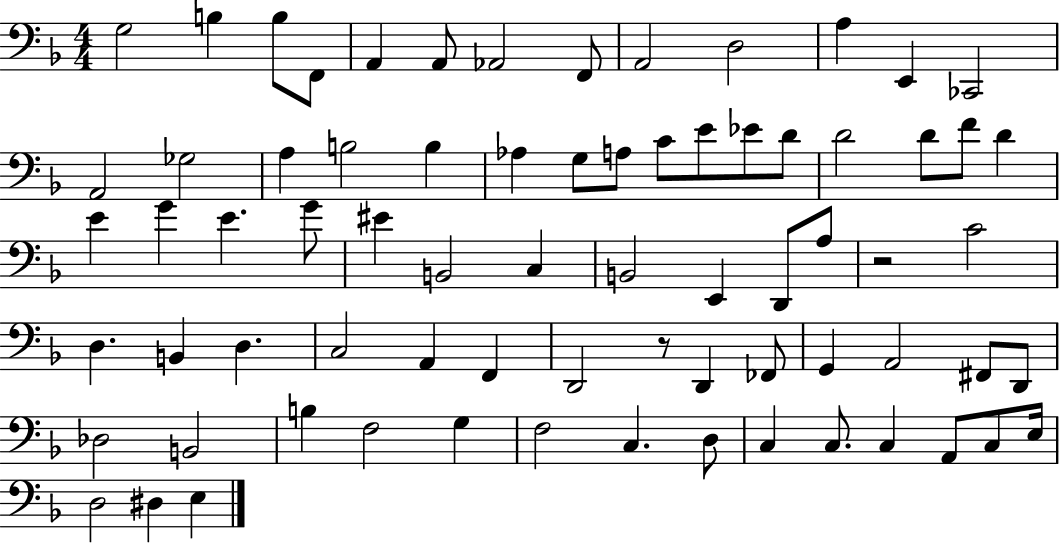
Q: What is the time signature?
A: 4/4